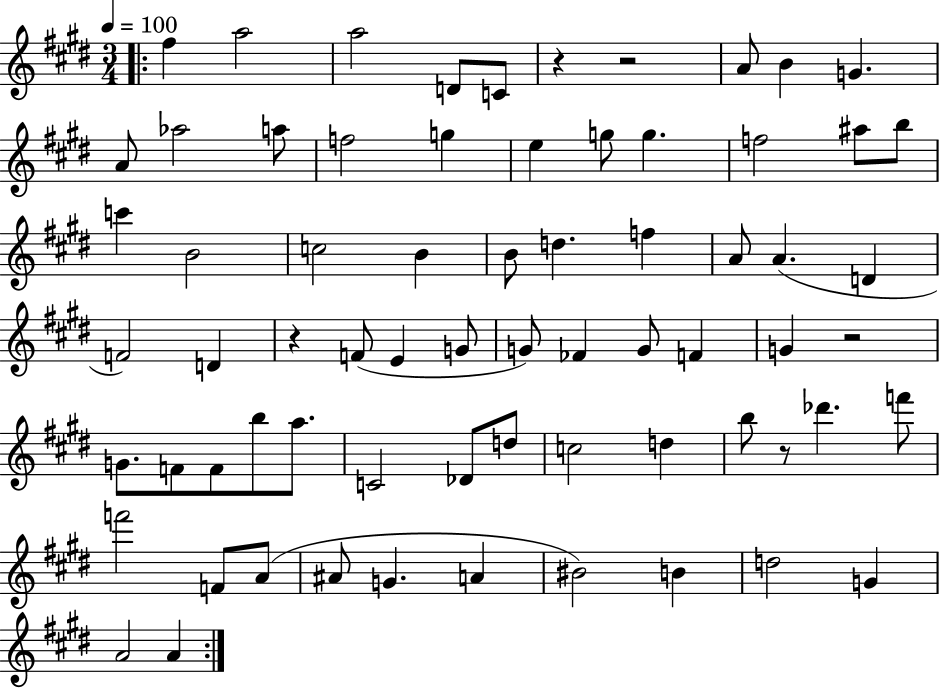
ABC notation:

X:1
T:
M:3/4
L:1/8
Q:1/4=100
K:E
|: f2 a4 | a4 =D =C | z2 z4 | A B2 =G3 |
A _a4 =a | =f4 =g2 | e2 =g =g3 | =f4 ^a b |
=c'2 B4 | =c4 B2 | B =d3 =f2 | A (A3 =D2 |
=F4) =D2 | z2 (=F E2 =G | =G) _F2 =G =F2 | =G2 z4 |
=G3/2 =F =F b a3/2 | =C4 _D =d | =c4 =d2 | b z _d'3 =f' |
=f'4 =F (A | ^A =G3 =A2 | ^B4) =B2 | =d4 =G2 |
A4 A2 :|